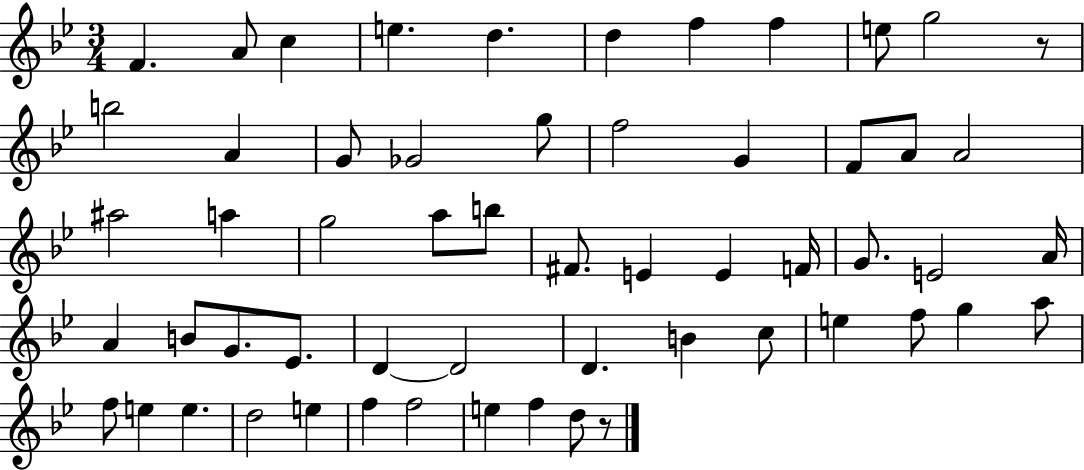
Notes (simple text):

F4/q. A4/e C5/q E5/q. D5/q. D5/q F5/q F5/q E5/e G5/h R/e B5/h A4/q G4/e Gb4/h G5/e F5/h G4/q F4/e A4/e A4/h A#5/h A5/q G5/h A5/e B5/e F#4/e. E4/q E4/q F4/s G4/e. E4/h A4/s A4/q B4/e G4/e. Eb4/e. D4/q D4/h D4/q. B4/q C5/e E5/q F5/e G5/q A5/e F5/e E5/q E5/q. D5/h E5/q F5/q F5/h E5/q F5/q D5/e R/e